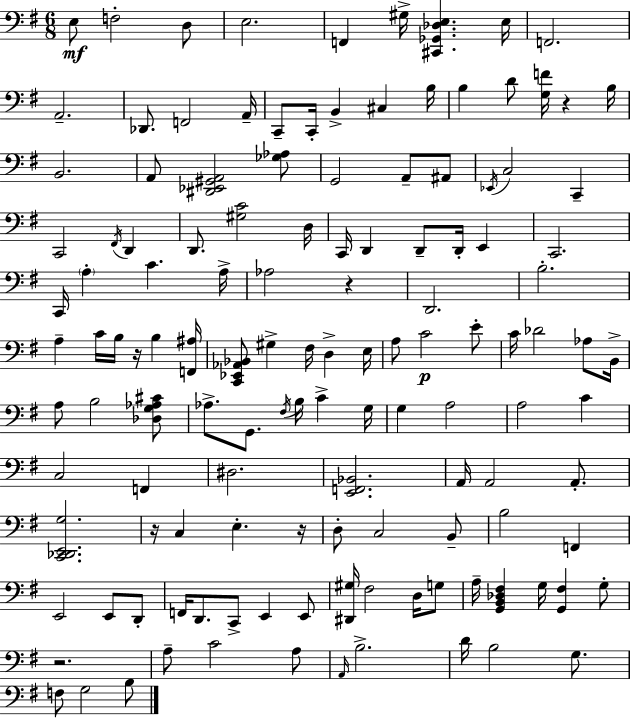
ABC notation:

X:1
T:
M:6/8
L:1/8
K:Em clef=bass
!mf!E, .=F,4 D, | E,6 | =F,,2 !accent!^G,/2 [^C,,_G,,_D,E,]3 E,/2 | =F,,6 |
!tenuto!A,,6 | _D,,3/2 =F,,4 !tenuto!A,,/2 | !tenuto!C,, .C,,/2 !accent!B,,2 ^C,2 B,/2 | B,2 D [G,=F]/2 z2 B,/2 |
B,,6 | A,, [^D,,_E,,^G,,A,,]4 [_G,_A,] | G,,4 !tenuto!A,, ^A,, | {/_E,,/2} C,4 !tenuto!C,,2 |
C,,4 {/F,,/2} D,,2 | D,,3/2 [^G,C]4 D,/2 | C,,/2 D,,2 !tenuto!D,, .D,,/2 E,,2 | C,,6 |
C,,/2 .A,2 C3 !accent!A,/2 | _A,4 z2 | D,,6 | .B,6 |
!tenuto!A,2 C/2 B,/2 z/2 B,2 [=F,,^A,]/2 | [C,,_E,,_A,,_B,,] !accent!^G,2 F,/2 !accent!D,2 =E,/2 | A, !p!C4 .E | C/2 _D4 _A, !accent!B,,/2 |
A, B,4 [_D,G,_A,^C] | !accent!_A,3/2 G,,3/2 {/F,/2} B,/2 !accent!C2 G,/2 | G,2 A,4 | A,4 C2 |
C,4 =F,,2 | ^D,6 | [E,,=F,,_B,,]6 | A,,/2 A,,4 .A,,3/2 |
[C,,_D,,E,,G,]6 | z/2 C,2 .E,3 z/2 | .D, C,4 !tenuto!B,, | B,4 =F,,2 |
E,,4 E,, .D,, | =F,,/2 D,,3/2 !accent!C,, E,,2 E,, | [^D,,^G,]/2 F,4 =D,/2 =G, | !tenuto!A,/2 [G,,B,,_D,F,]2 G,/2 [G,,F,]2 .G, |
z6 | !tenuto!A, C4 A, | {A,,/2} !accent!B,6 | D/2 B,4 G,3/2 |
=F, G,4 B, |]